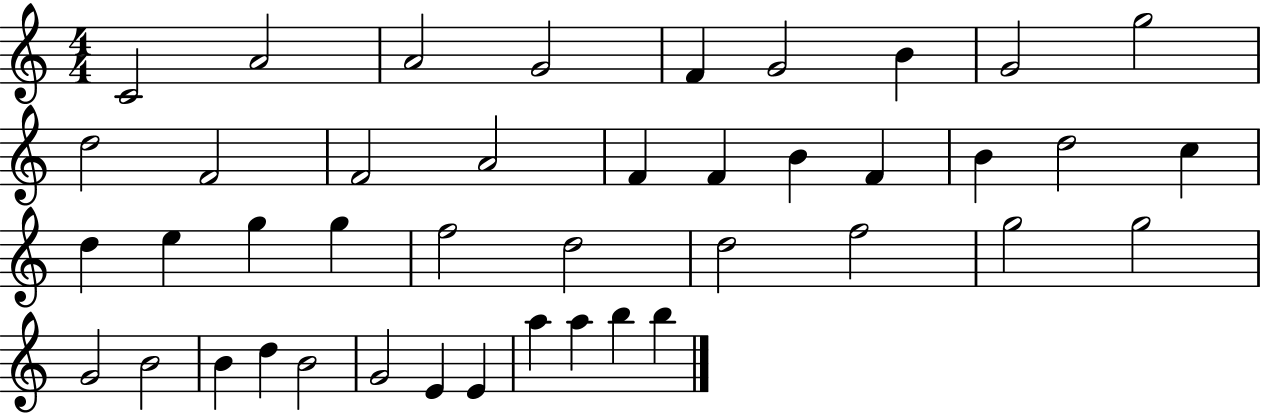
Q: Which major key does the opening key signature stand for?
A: C major